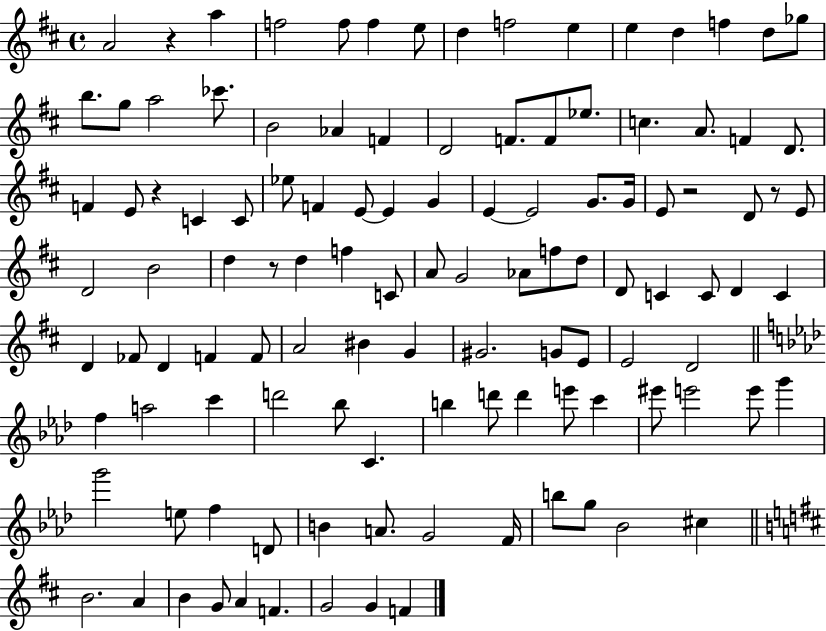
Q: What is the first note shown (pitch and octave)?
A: A4